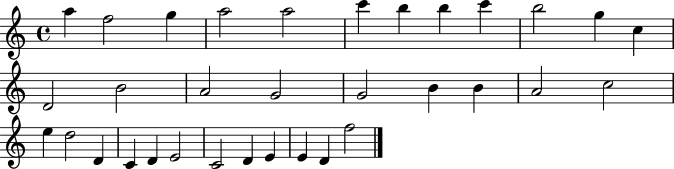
A5/q F5/h G5/q A5/h A5/h C6/q B5/q B5/q C6/q B5/h G5/q C5/q D4/h B4/h A4/h G4/h G4/h B4/q B4/q A4/h C5/h E5/q D5/h D4/q C4/q D4/q E4/h C4/h D4/q E4/q E4/q D4/q F5/h